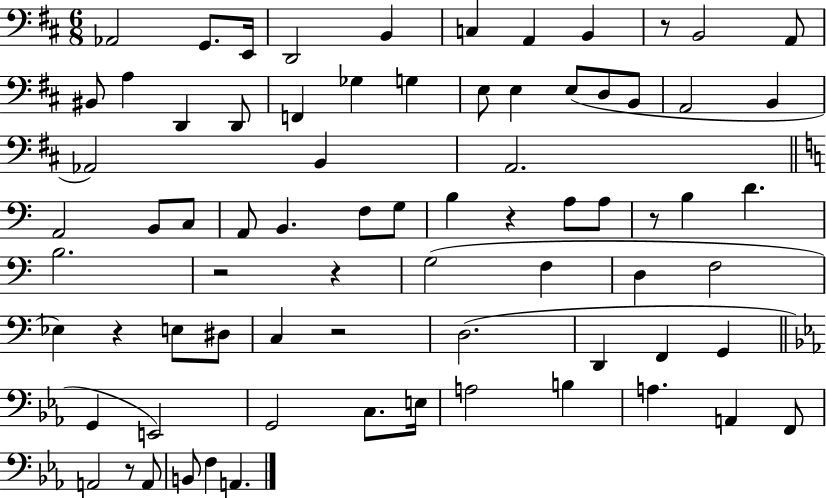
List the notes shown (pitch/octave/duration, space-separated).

Ab2/h G2/e. E2/s D2/h B2/q C3/q A2/q B2/q R/e B2/h A2/e B#2/e A3/q D2/q D2/e F2/q Gb3/q G3/q E3/e E3/q E3/e D3/e B2/e A2/h B2/q Ab2/h B2/q A2/h. A2/h B2/e C3/e A2/e B2/q. F3/e G3/e B3/q R/q A3/e A3/e R/e B3/q D4/q. B3/h. R/h R/q G3/h F3/q D3/q F3/h Eb3/q R/q E3/e D#3/e C3/q R/h D3/h. D2/q F2/q G2/q G2/q E2/h G2/h C3/e. E3/s A3/h B3/q A3/q. A2/q F2/e A2/h R/e A2/e B2/e F3/q A2/q.